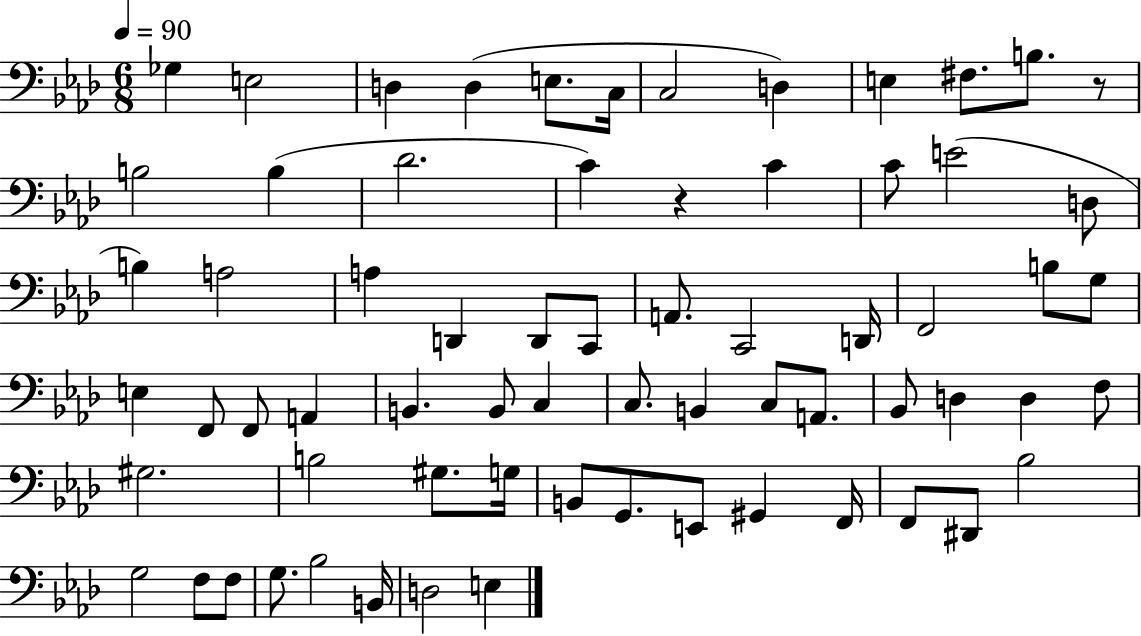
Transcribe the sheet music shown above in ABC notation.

X:1
T:
M:6/8
L:1/8
Q:1/4=90
K:Ab clef=bass
_G,2 =E,4 | =D,2 (=D,2 =E,3/2 C,/2 | C,4 =D,2) | =E,2 ^F,3/2 =B,3/2 z |
=B,4 (=B,2 | D6 | C2) z2 C2 | C (=E4 =D, |
=B,2) =A,4 | =A,2 =D,,2 =D,, C,, | =A,,3/2 C,,4 =D,,/2 | F,,4 =B, G, |
=E,2 F,, F,, =A,,2 | =B,,3 =B,, C,2 | C,3/2 =B,,2 C, =A,,3/2 | B,, =D,2 =D,2 F, |
^G,6 | =B,4 ^G,3/2 =G,/2 | =B,, G,,3/2 =E,, ^G,,2 F,,/2 | F,, ^D,, B,4 |
G,4 F, F, | G,3/2 B,4 =B,,/2 | =D,4 =E,2 |]